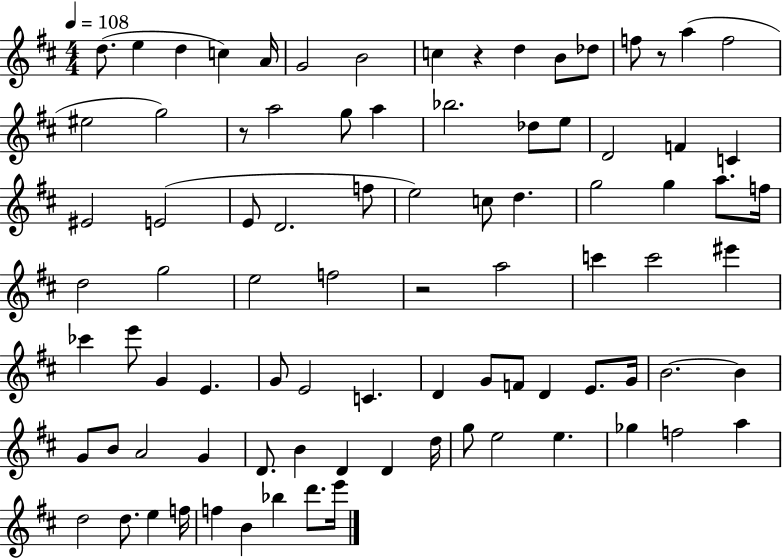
{
  \clef treble
  \numericTimeSignature
  \time 4/4
  \key d \major
  \tempo 4 = 108
  d''8.( e''4 d''4 c''4) a'16 | g'2 b'2 | c''4 r4 d''4 b'8 des''8 | f''8 r8 a''4( f''2 | \break eis''2 g''2) | r8 a''2 g''8 a''4 | bes''2. des''8 e''8 | d'2 f'4 c'4 | \break eis'2 e'2( | e'8 d'2. f''8 | e''2) c''8 d''4. | g''2 g''4 a''8. f''16 | \break d''2 g''2 | e''2 f''2 | r2 a''2 | c'''4 c'''2 eis'''4 | \break ces'''4 e'''8 g'4 e'4. | g'8 e'2 c'4. | d'4 g'8 f'8 d'4 e'8. g'16 | b'2.~ b'4 | \break g'8 b'8 a'2 g'4 | d'8. b'4 d'4 d'4 d''16 | g''8 e''2 e''4. | ges''4 f''2 a''4 | \break d''2 d''8. e''4 f''16 | f''4 b'4 bes''4 d'''8. e'''16 | \bar "|."
}